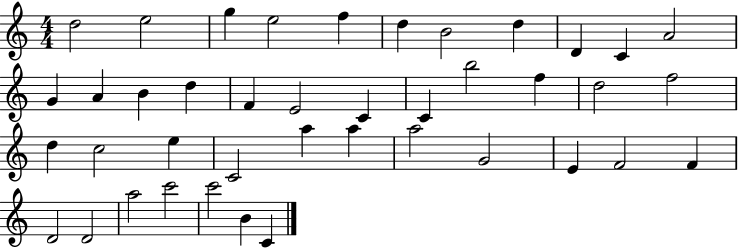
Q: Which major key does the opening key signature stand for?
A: C major